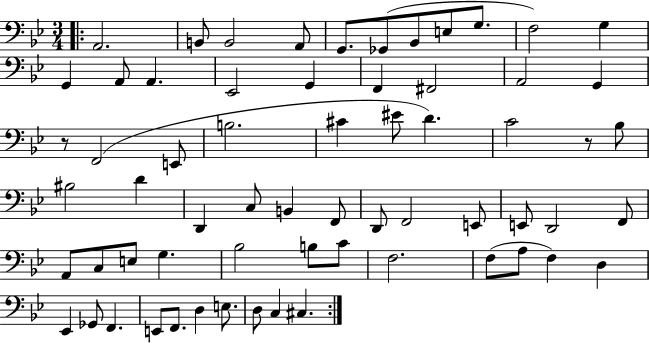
{
  \clef bass
  \numericTimeSignature
  \time 3/4
  \key bes \major
  \repeat volta 2 { \bar ".|:" a,2. | b,8 b,2 a,8 | g,8. ges,8( bes,8 e8 g8. | f2) g4 | \break g,4 a,8 a,4. | ees,2 g,4 | f,4 fis,2 | a,2 g,4 | \break r8 f,2( e,8 | b2. | cis'4 eis'8 d'4.) | c'2 r8 bes8 | \break bis2 d'4 | d,4 c8 b,4 f,8 | d,8 f,2 e,8 | e,8 d,2 f,8 | \break a,8 c8 e8 g4. | bes2 b8 c'8 | f2. | f8( a8 f4) d4 | \break ees,4 ges,8 f,4. | e,8 f,8. d4 e8. | d8 c4 cis4. | }
}